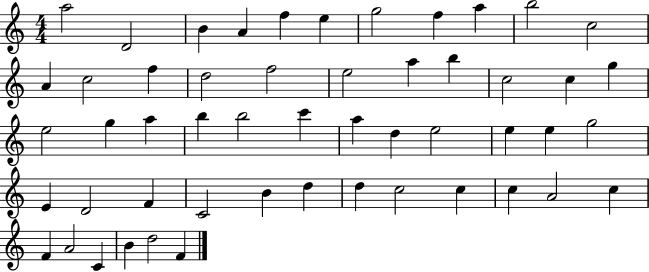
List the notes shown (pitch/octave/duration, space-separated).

A5/h D4/h B4/q A4/q F5/q E5/q G5/h F5/q A5/q B5/h C5/h A4/q C5/h F5/q D5/h F5/h E5/h A5/q B5/q C5/h C5/q G5/q E5/h G5/q A5/q B5/q B5/h C6/q A5/q D5/q E5/h E5/q E5/q G5/h E4/q D4/h F4/q C4/h B4/q D5/q D5/q C5/h C5/q C5/q A4/h C5/q F4/q A4/h C4/q B4/q D5/h F4/q